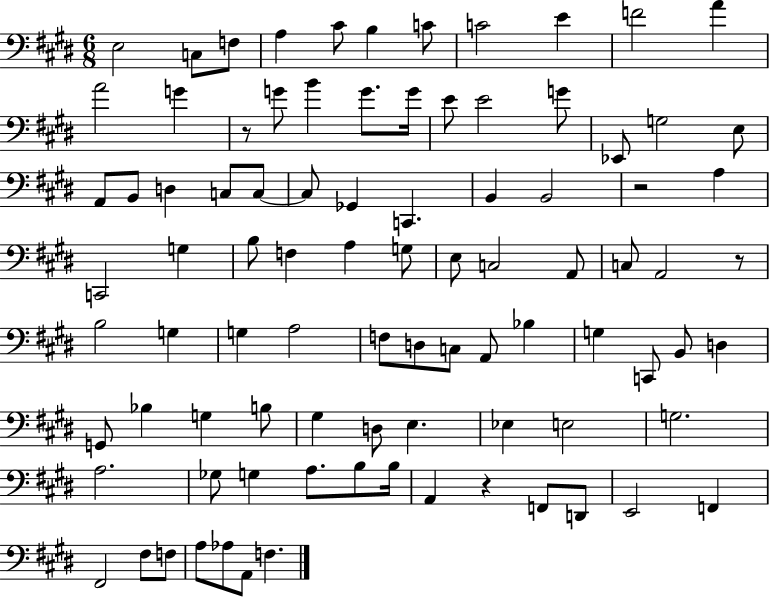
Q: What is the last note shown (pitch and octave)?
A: F3